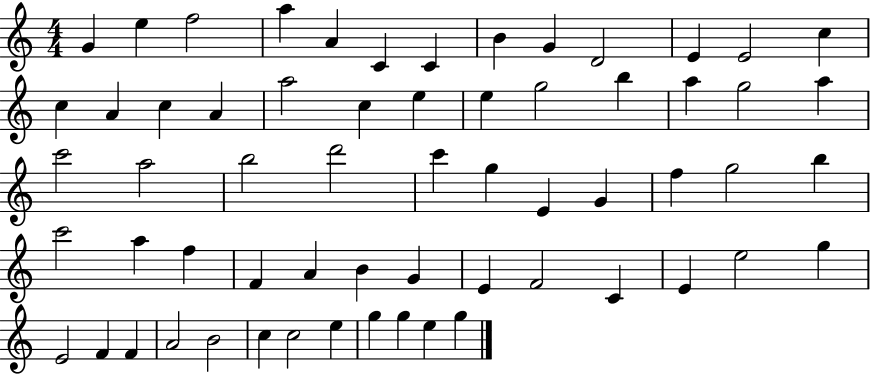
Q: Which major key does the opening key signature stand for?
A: C major